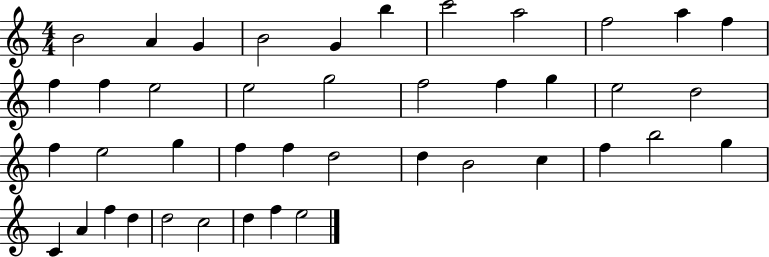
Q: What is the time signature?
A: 4/4